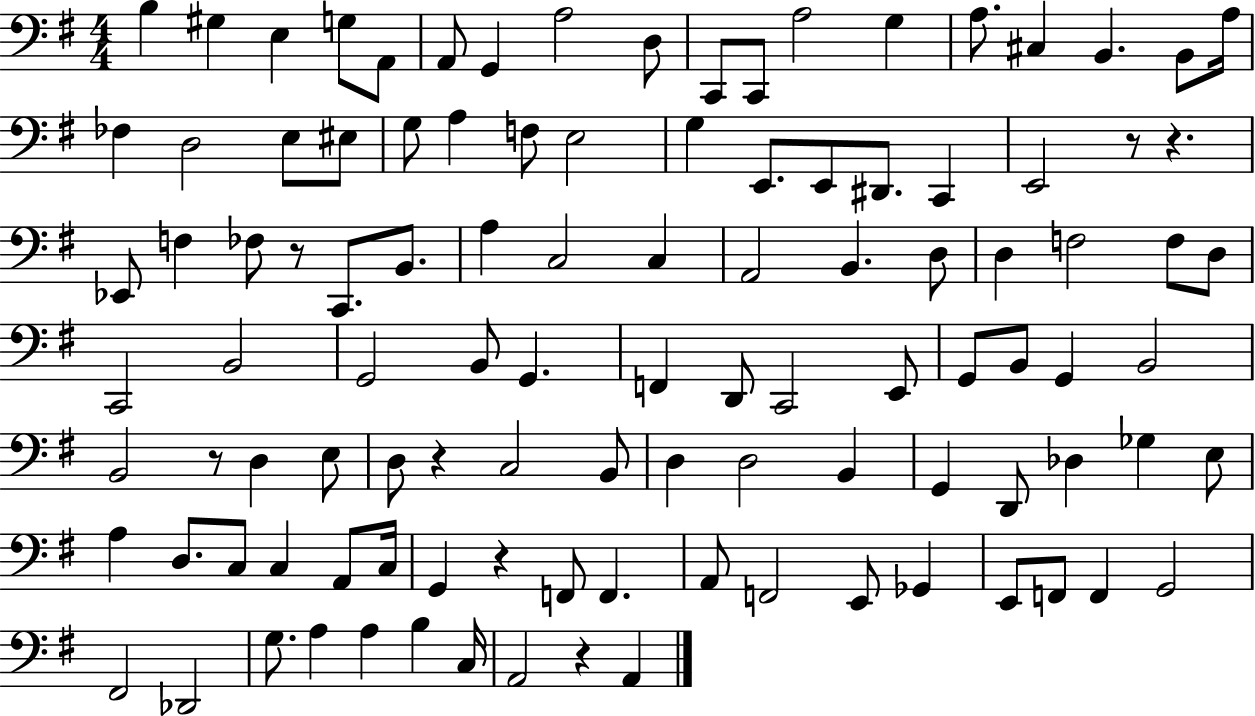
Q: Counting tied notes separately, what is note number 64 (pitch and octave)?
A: D3